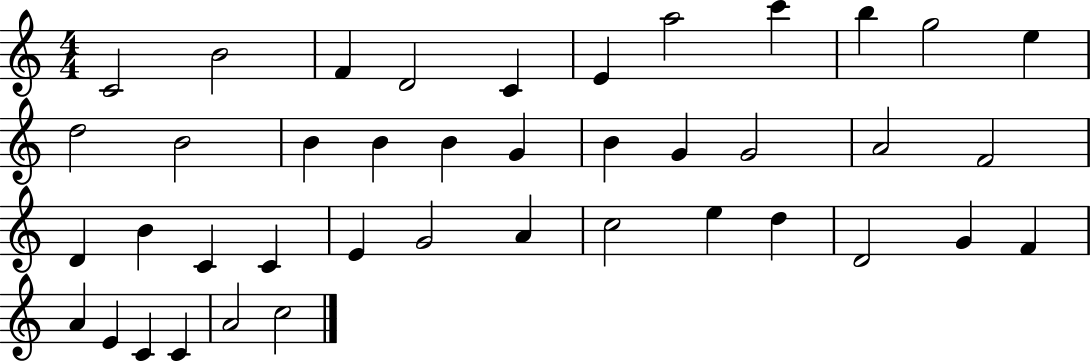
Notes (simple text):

C4/h B4/h F4/q D4/h C4/q E4/q A5/h C6/q B5/q G5/h E5/q D5/h B4/h B4/q B4/q B4/q G4/q B4/q G4/q G4/h A4/h F4/h D4/q B4/q C4/q C4/q E4/q G4/h A4/q C5/h E5/q D5/q D4/h G4/q F4/q A4/q E4/q C4/q C4/q A4/h C5/h